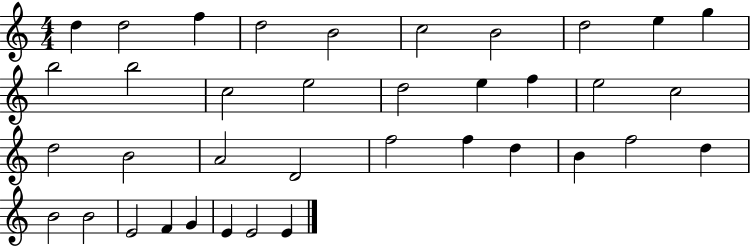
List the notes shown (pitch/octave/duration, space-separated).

D5/q D5/h F5/q D5/h B4/h C5/h B4/h D5/h E5/q G5/q B5/h B5/h C5/h E5/h D5/h E5/q F5/q E5/h C5/h D5/h B4/h A4/h D4/h F5/h F5/q D5/q B4/q F5/h D5/q B4/h B4/h E4/h F4/q G4/q E4/q E4/h E4/q